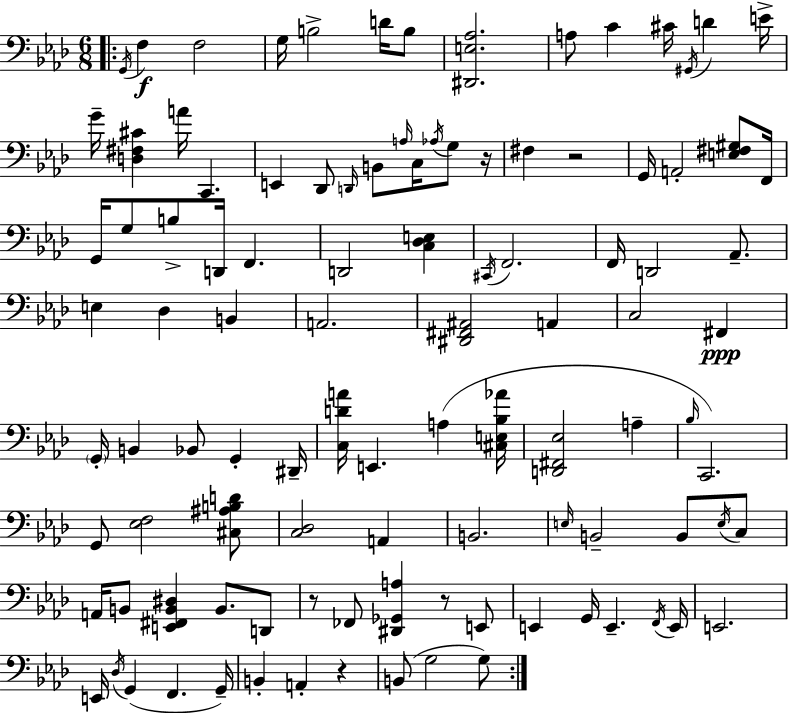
{
  \clef bass
  \numericTimeSignature
  \time 6/8
  \key f \minor
  \repeat volta 2 { \bar ".|:" \acciaccatura { g,16 }\f f4 f2 | g16 b2-> d'16 b8 | <dis, e aes>2. | a8 c'4 cis'16 \acciaccatura { gis,16 } d'4 e'16-> | \break g'16-- <d fis cis'>4 a'16 c,4. | e,4 des,8 \grace { d,16 } b,8 \grace { a16 } c16 \acciaccatura { aes16 } g8 r16 | fis4 r2 | g,16 a,2-. <e fis gis>8 f,16 | \break g,16 g8 b8-> d,16 f,4. | d,2 <c des e>4 | \acciaccatura { cis,16 } f,2. | f,16 d,2 aes,8.-- | \break e4 des4 b,4 | a,2. | <dis, fis, ais,>2 a,4 | c2 fis,4\ppp | \break \parenthesize g,16-. b,4 bes,8 g,4-. dis,16-- | <c d' a'>16 e,4. a4( <cis e bes aes'>16 | <d, fis, ees>2 a4-- | \grace { bes16 } c,2.) | \break g,8 <ees f>2 <cis ais b d'>8 | <c des>2 a,4 | b,2. | \grace { e16 } b,2-- b,8 \acciaccatura { e16 } c8 | \break a,16 b,8 <e, fis, b, dis>4 b,8. d,8 | r8 fes,8 <dis, ges, a>4 r8 e,8 | e,4 g,16 e,4.-- \acciaccatura { f,16 } e,16 | e,2. | \break e,16 \acciaccatura { des16 } g,4( f,4. g,16--) | b,4-. a,4-. r4 | b,8( g2 g8) | }
}